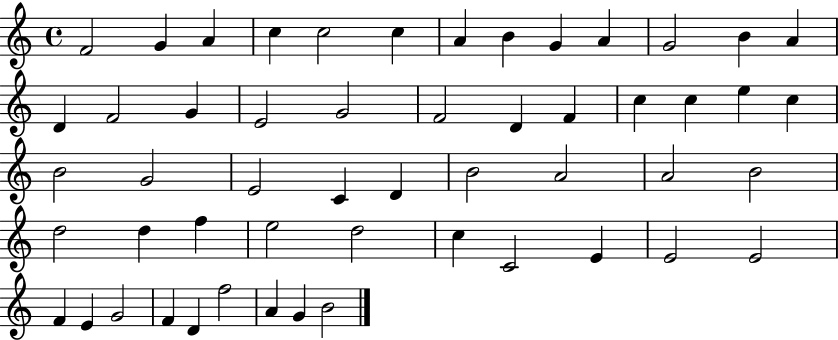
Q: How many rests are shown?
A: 0